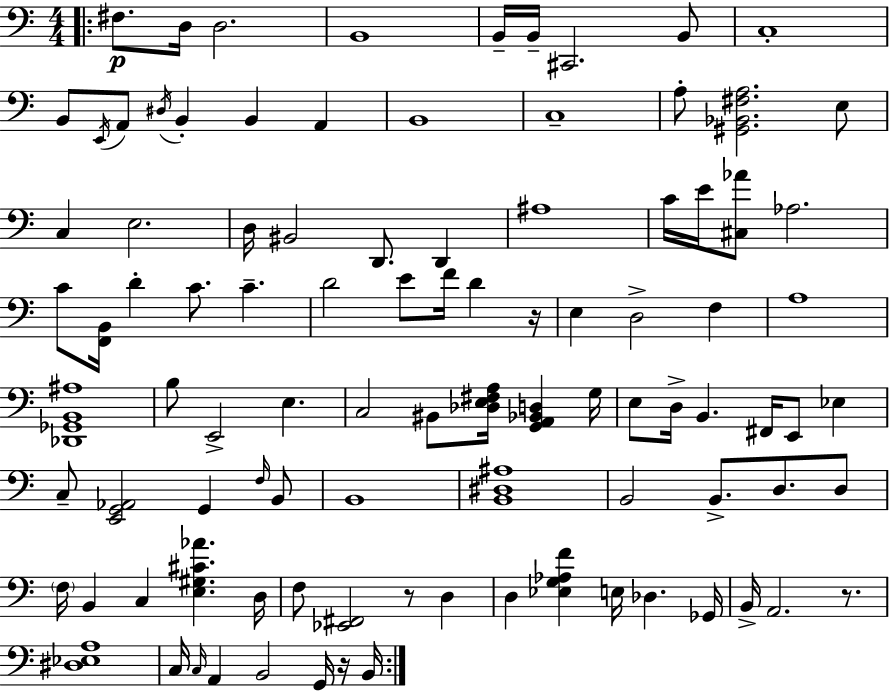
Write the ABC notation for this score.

X:1
T:
M:4/4
L:1/8
K:C clef=bass
|: !p!^F,3/2 D,/2 D,6 | B,,8 | !tenuto!B,,/2 !tenuto!B,,/2 ^C,,6 B,, | .C,8 |
B,, {/E,,/2} A,, {/^D,/2} .B,,2 B,,2 A,,2 | B,,8 | !tenuto!C,8 | .A, [^G,,_B,,^F,A,]6 E, |
C,2 E,6 | D,/2 ^B,,4 D,,3/2 D,,2 | ^A,8 | C/2 E/2 [^C,_A] _A,6 |
C [F,,B,,]/2 .D2 C3/2 !tenuto!C3 | D4 E F/2 D2 z/2 | E,2 !accent!D,4 F,2 | A,8 |
[_D,,_G,,B,,^A,]8 | B, !accent!E,,4 E,3 | C,4 ^B,, [_D,E,^F,A,]/2 [G,,A,,_B,,=D,]2 G,/2 | E, !accent!D,/2 B,,3 ^F,,/2 E,, _E,2 |
!tenuto!C, [E,,G,,_A,,]4 G,,2 {F,/2} B,, | B,,8 | [B,,^D,^A,]8 | B,,4 !accent!B,,3/2 D,3/2 D, |
F,/2 B,,2 C,2 [E,^G,^C_A]3 D,/2 | F, [_E,,^F,,]4 z D,2 | D,2 [_E,G,_A,F]2 =E,/2 _D,3 _G,,/2 | !accent!B,,/2 A,,6 z3/2 |
[^D,_E,A,]8 | C,/2 {C,/2} A,,2 B,,4 G,,/2 z/2 B,,/2 :|